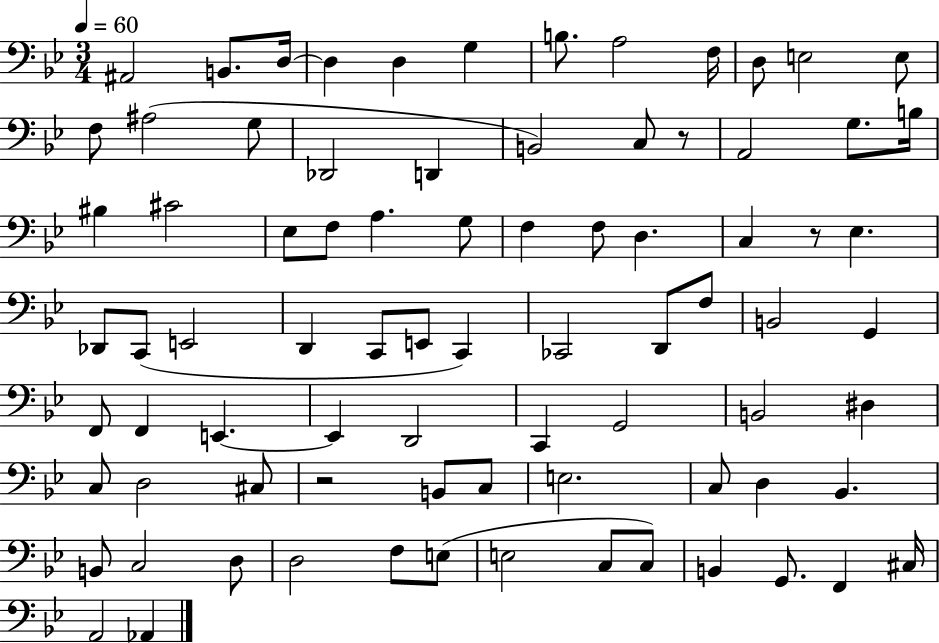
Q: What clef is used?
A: bass